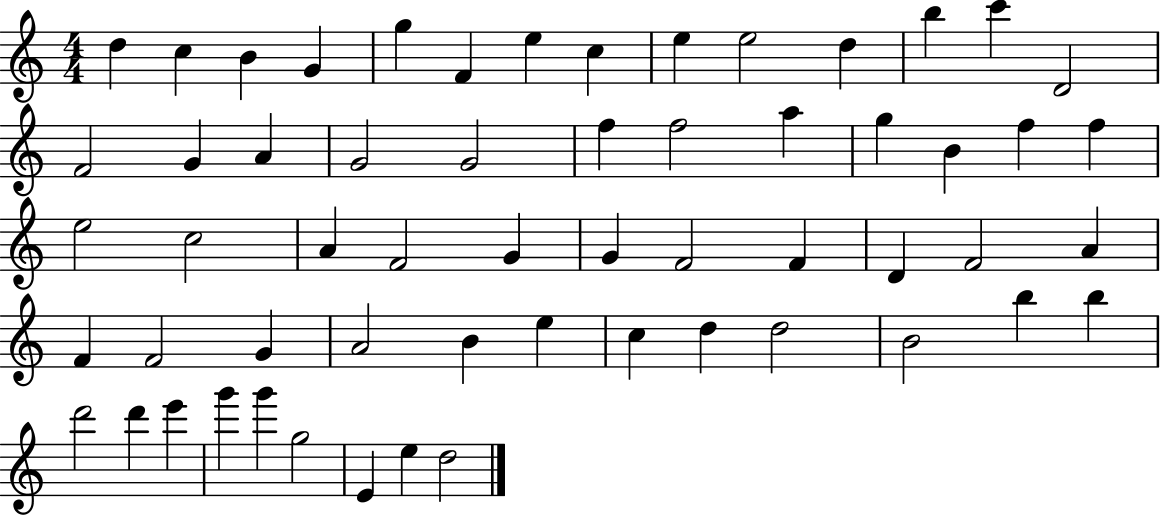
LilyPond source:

{
  \clef treble
  \numericTimeSignature
  \time 4/4
  \key c \major
  d''4 c''4 b'4 g'4 | g''4 f'4 e''4 c''4 | e''4 e''2 d''4 | b''4 c'''4 d'2 | \break f'2 g'4 a'4 | g'2 g'2 | f''4 f''2 a''4 | g''4 b'4 f''4 f''4 | \break e''2 c''2 | a'4 f'2 g'4 | g'4 f'2 f'4 | d'4 f'2 a'4 | \break f'4 f'2 g'4 | a'2 b'4 e''4 | c''4 d''4 d''2 | b'2 b''4 b''4 | \break d'''2 d'''4 e'''4 | g'''4 g'''4 g''2 | e'4 e''4 d''2 | \bar "|."
}